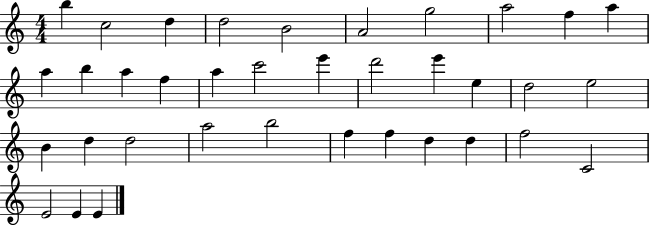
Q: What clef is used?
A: treble